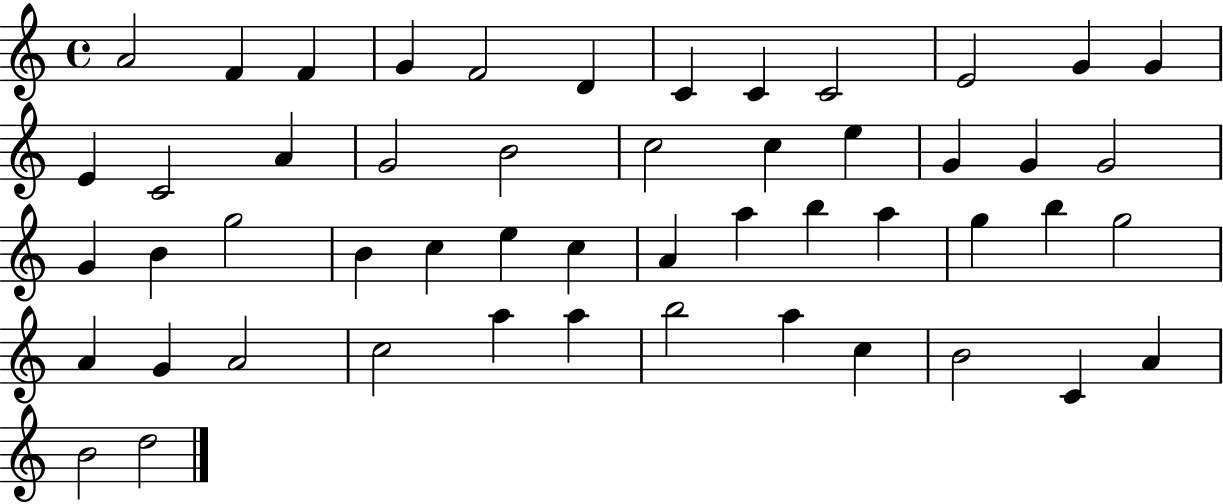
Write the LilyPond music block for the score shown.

{
  \clef treble
  \time 4/4
  \defaultTimeSignature
  \key c \major
  a'2 f'4 f'4 | g'4 f'2 d'4 | c'4 c'4 c'2 | e'2 g'4 g'4 | \break e'4 c'2 a'4 | g'2 b'2 | c''2 c''4 e''4 | g'4 g'4 g'2 | \break g'4 b'4 g''2 | b'4 c''4 e''4 c''4 | a'4 a''4 b''4 a''4 | g''4 b''4 g''2 | \break a'4 g'4 a'2 | c''2 a''4 a''4 | b''2 a''4 c''4 | b'2 c'4 a'4 | \break b'2 d''2 | \bar "|."
}